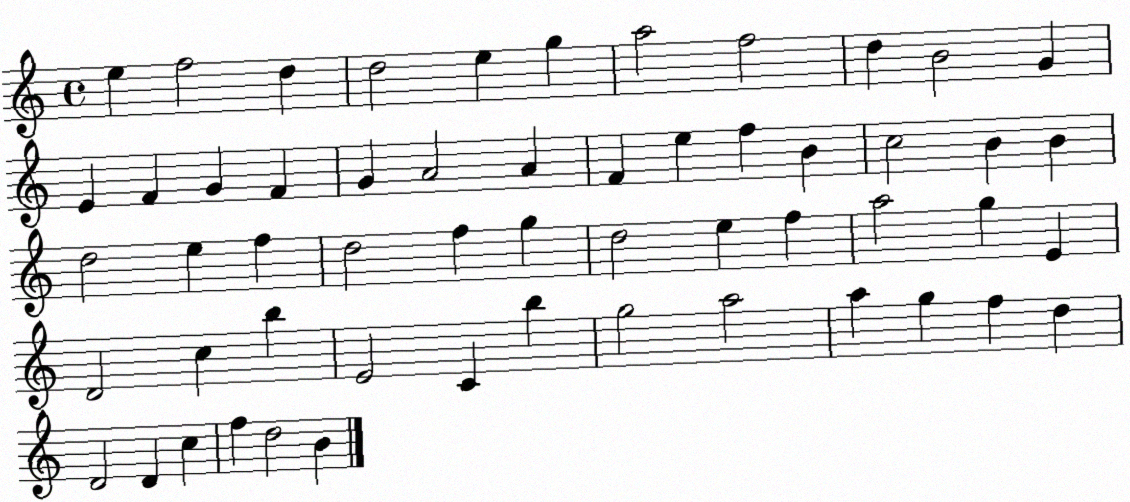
X:1
T:
M:C
L:1/8
K:C
e2 f4 d2 | d4 e2 g2 | a4 f4 | d2 B4 G2 |
E2 F2 G2 F2 | G2 A4 A2 | F2 e2 f2 B2 | c4 B2 B2 |
d4 e2 f2 | d4 f2 g2 | d4 e2 f2 | a4 g2 E2 |
D4 c2 b2 | E4 C2 b2 | g4 a4 | a2 g2 f2 d2 |
D4 D2 c2 | f2 d4 B2 |]